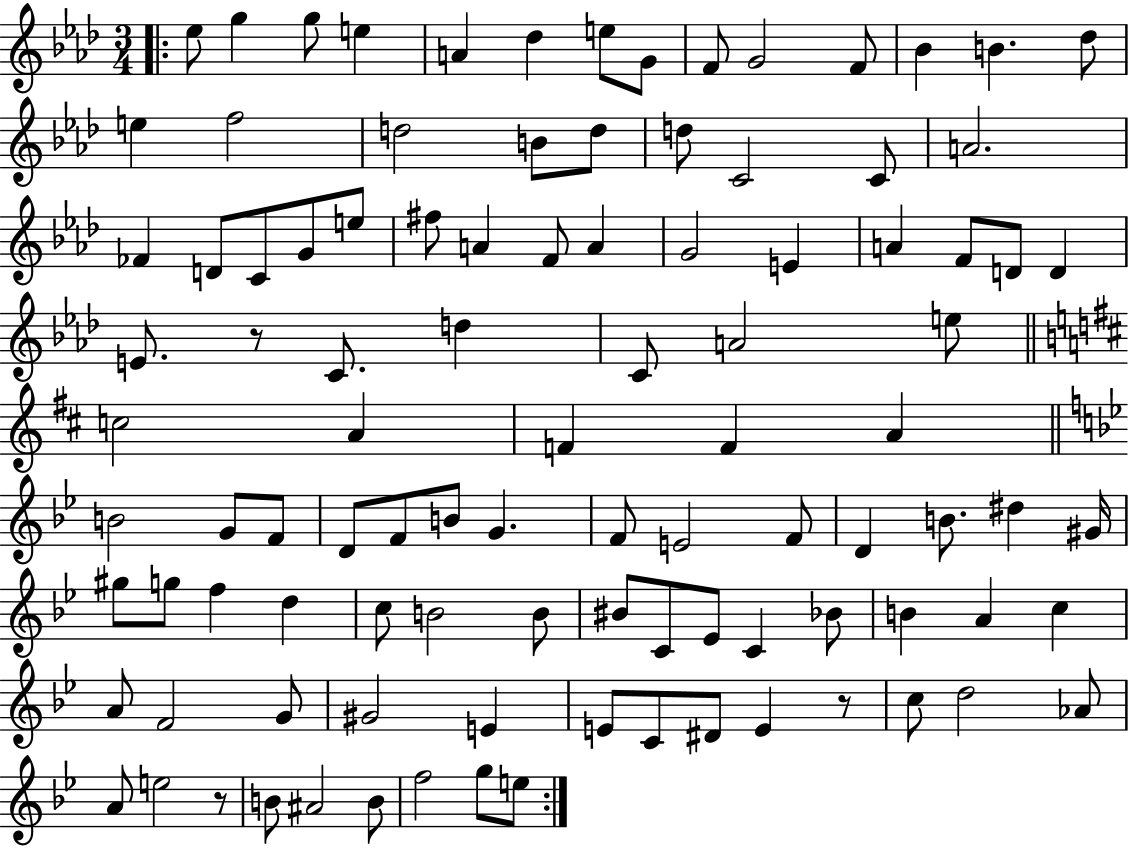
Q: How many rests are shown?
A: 3